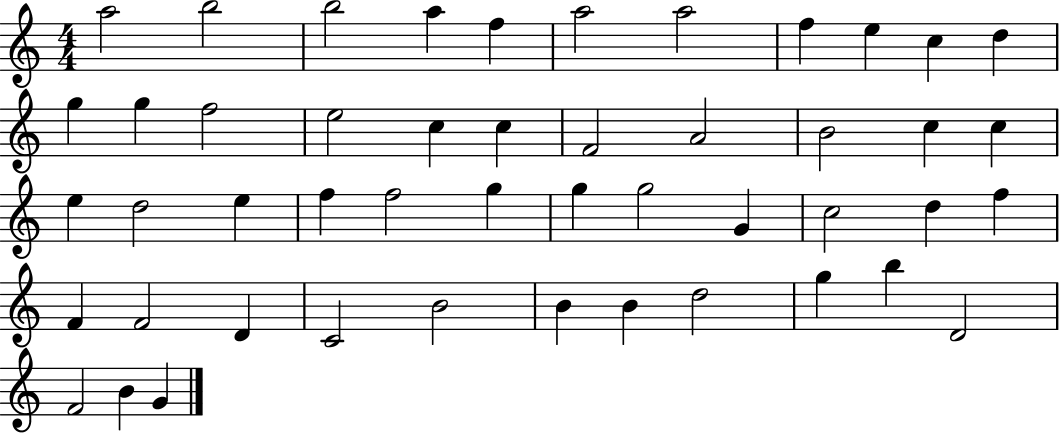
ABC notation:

X:1
T:
M:4/4
L:1/8
K:C
a4 b4 | b4 a2 f2 | a4 a4 | f2 e2 c2 d2 |
g2 g2 f4 | e4 c2 c2 | F4 A4 | B4 c2 c2 |
e2 d4 e2 | f2 f4 g2 | g2 g4 G2 | c4 d2 f2 |
F2 F4 D2 | C4 B4 | B2 B2 d4 | g2 b2 D4 |
F4 B2 G2 |]